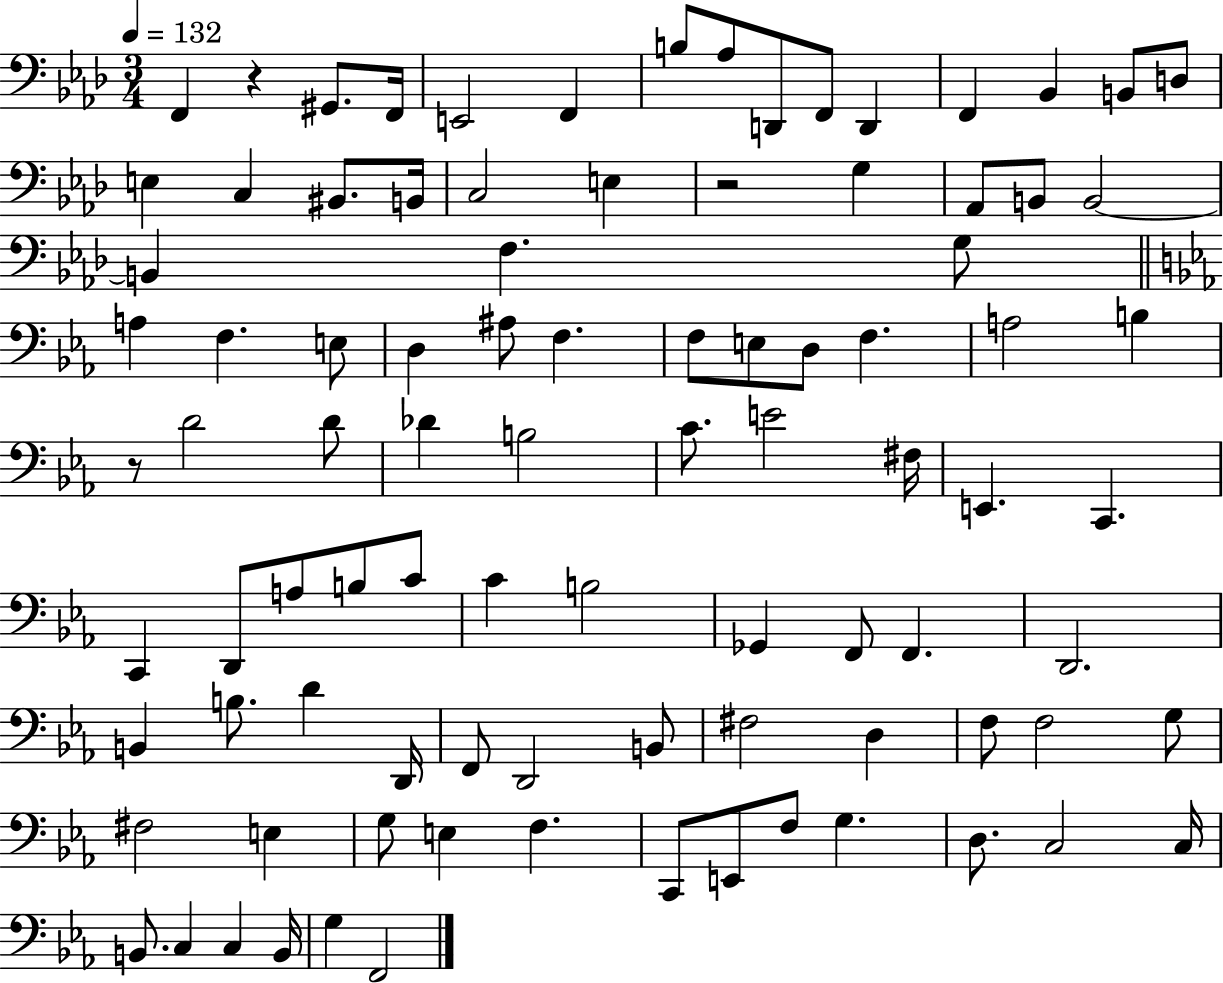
{
  \clef bass
  \numericTimeSignature
  \time 3/4
  \key aes \major
  \tempo 4 = 132
  f,4 r4 gis,8. f,16 | e,2 f,4 | b8 aes8 d,8 f,8 d,4 | f,4 bes,4 b,8 d8 | \break e4 c4 bis,8. b,16 | c2 e4 | r2 g4 | aes,8 b,8 b,2~ | \break b,4 f4. g8 | \bar "||" \break \key ees \major a4 f4. e8 | d4 ais8 f4. | f8 e8 d8 f4. | a2 b4 | \break r8 d'2 d'8 | des'4 b2 | c'8. e'2 fis16 | e,4. c,4. | \break c,4 d,8 a8 b8 c'8 | c'4 b2 | ges,4 f,8 f,4. | d,2. | \break b,4 b8. d'4 d,16 | f,8 d,2 b,8 | fis2 d4 | f8 f2 g8 | \break fis2 e4 | g8 e4 f4. | c,8 e,8 f8 g4. | d8. c2 c16 | \break b,8. c4 c4 b,16 | g4 f,2 | \bar "|."
}